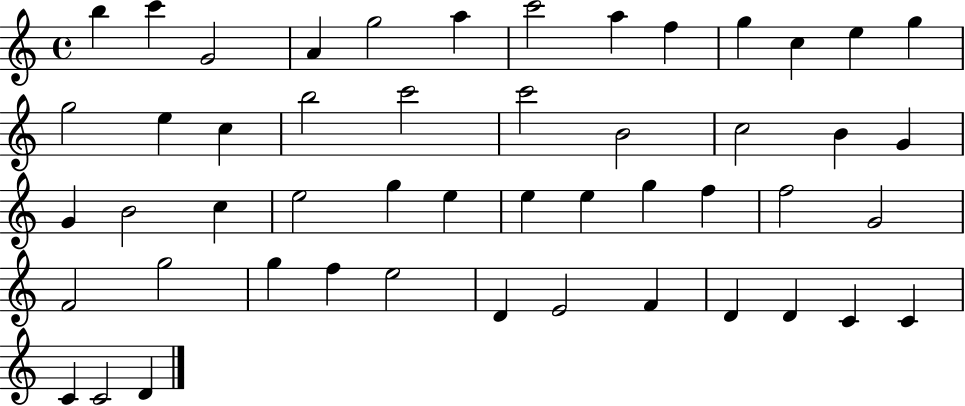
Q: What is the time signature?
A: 4/4